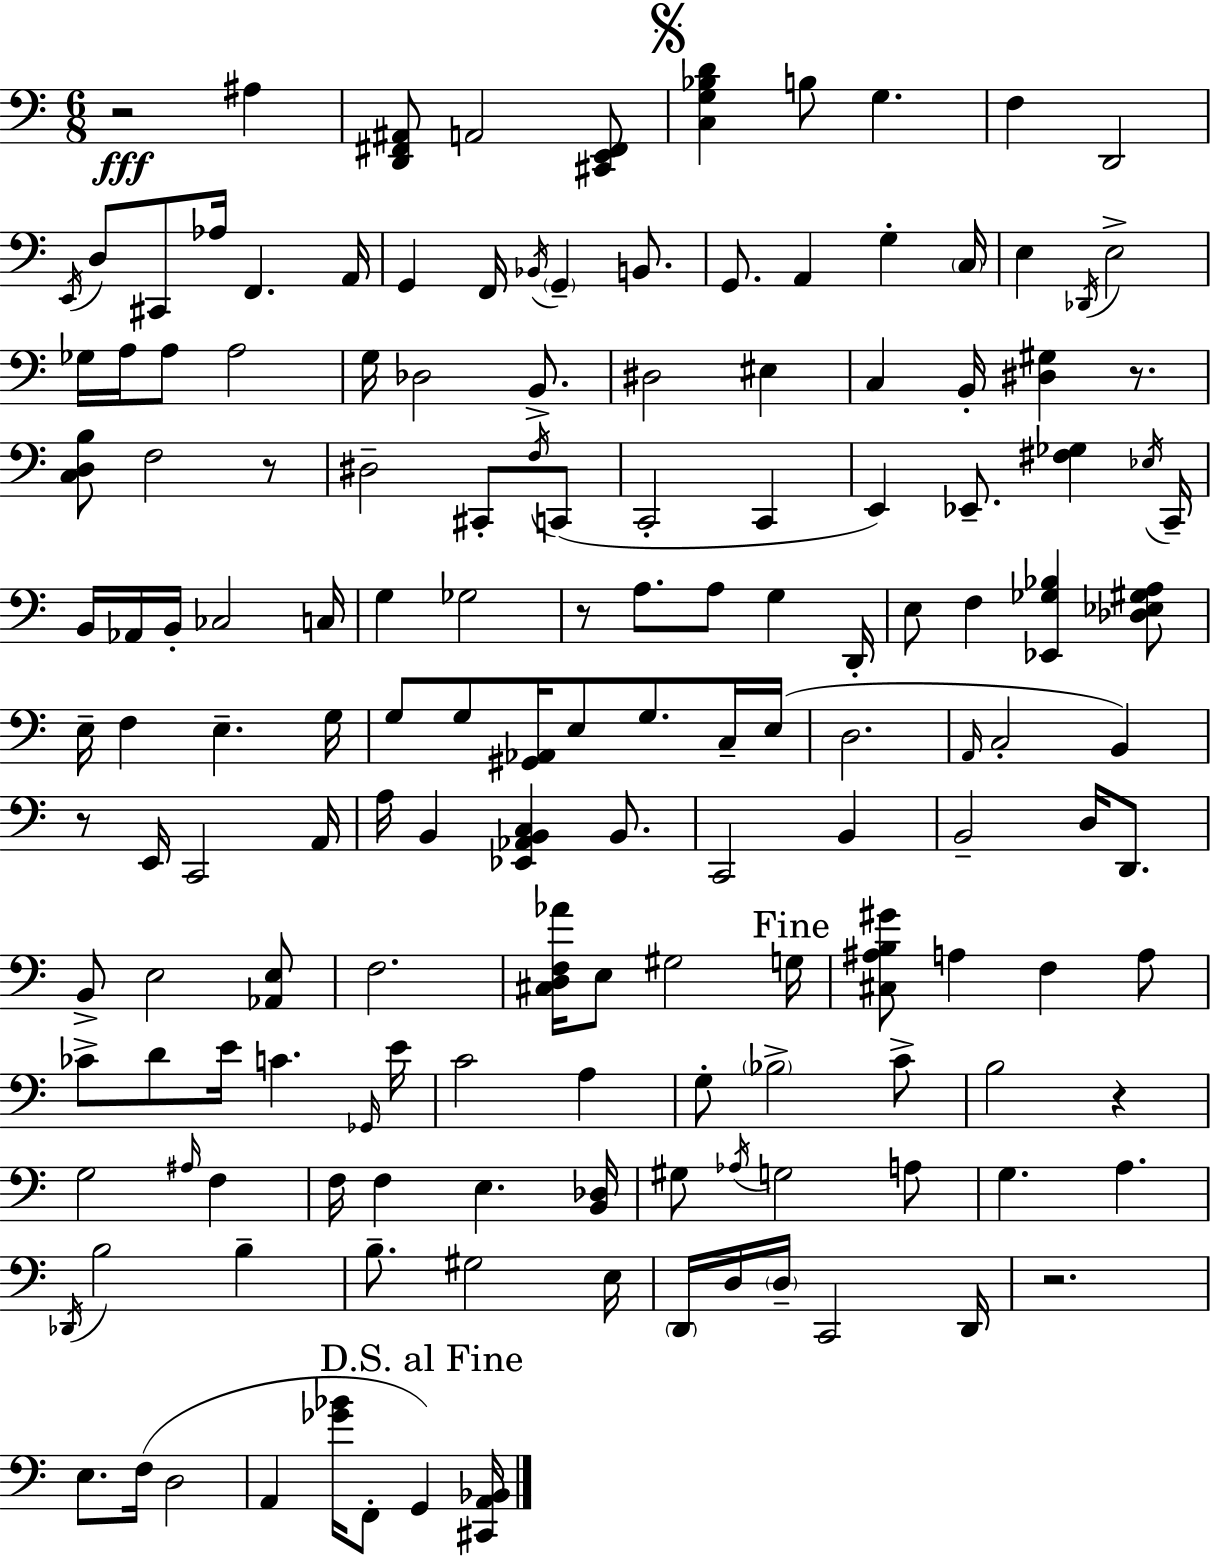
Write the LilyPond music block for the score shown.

{
  \clef bass
  \numericTimeSignature
  \time 6/8
  \key a \minor
  r2\fff ais4 | <d, fis, ais,>8 a,2 <cis, e, fis,>8 | \mark \markup { \musicglyph "scripts.segno" } <c g bes d'>4 b8 g4. | f4 d,2 | \break \acciaccatura { e,16 } d8 cis,8 aes16 f,4. a,16 | g,4 f,16 \acciaccatura { bes,16 } \parenthesize g,4-- b,8. | g,8. a,4 g4-. \parenthesize c16 | e4 \acciaccatura { des,16 } e2-> | \break ges16 a16 a8 a2 | g16 des2 b,8.-> | dis2 eis4 | c4 b,16-. <dis gis>4 r8. | \break <c d b>8 f2 r8 | dis2-- cis,8-. \acciaccatura { f16 }( c,8 | c,2-. c,4 | e,4) ees,8.-- <fis ges>4 \acciaccatura { ees16 } c,16-- | \break b,16 aes,16 b,16-. ces2 c16 | g4 ges2 | r8 a8. a8 g4 d,16-. | e8 f4 <ees, ges bes>4 <des ees gis a>8 | \break e16-- f4 e4.-- g16 | g8 g8 <gis, aes,>16 e8 g8. c16-- e16( | d2. | \grace { a,16 } c2-. b,4) | \break r8 e,16 c,2 a,16 | a16 b,4 <ees, aes, b, c>4 b,8. | c,2 b,4 | b,2-- d16 d,8. | \break b,8-> e2 <aes, e>8 | f2. | <cis d f aes'>16 e8 gis2 g16 | \once \override Score.RehearsalMark.break-visibility = #begin-of-line-invisible \once \override Score.RehearsalMark.self-alignment-X = #RIGHT \mark "Fine" <cis ais b gis'>8 a4 f4 a8 | \break ces'8-> d'8 e'16 c'4. \grace { ges,16 } e'16 | c'2 a4 | g8-. \parenthesize bes2-> c'8-> | b2 r4 | \break g2 \grace { ais16 } f4 | f16 f4 e4. <b, des>16 | gis8 \acciaccatura { aes16 } g2 a8 | g4. a4. | \break \acciaccatura { des,16 } b2 b4-- | b8.-- gis2 e16 | \parenthesize d,16 d16 \parenthesize d16-- c,2 d,16 | r2. | \break e8. f16( d2 | a,4 <ges' bes'>16 f,8-. g,4) <cis, a, bes,>16 | \once \override Score.RehearsalMark.break-visibility = #begin-of-line-invisible \once \override Score.RehearsalMark.self-alignment-X = #RIGHT \mark "D.S. al Fine" \bar "|."
}